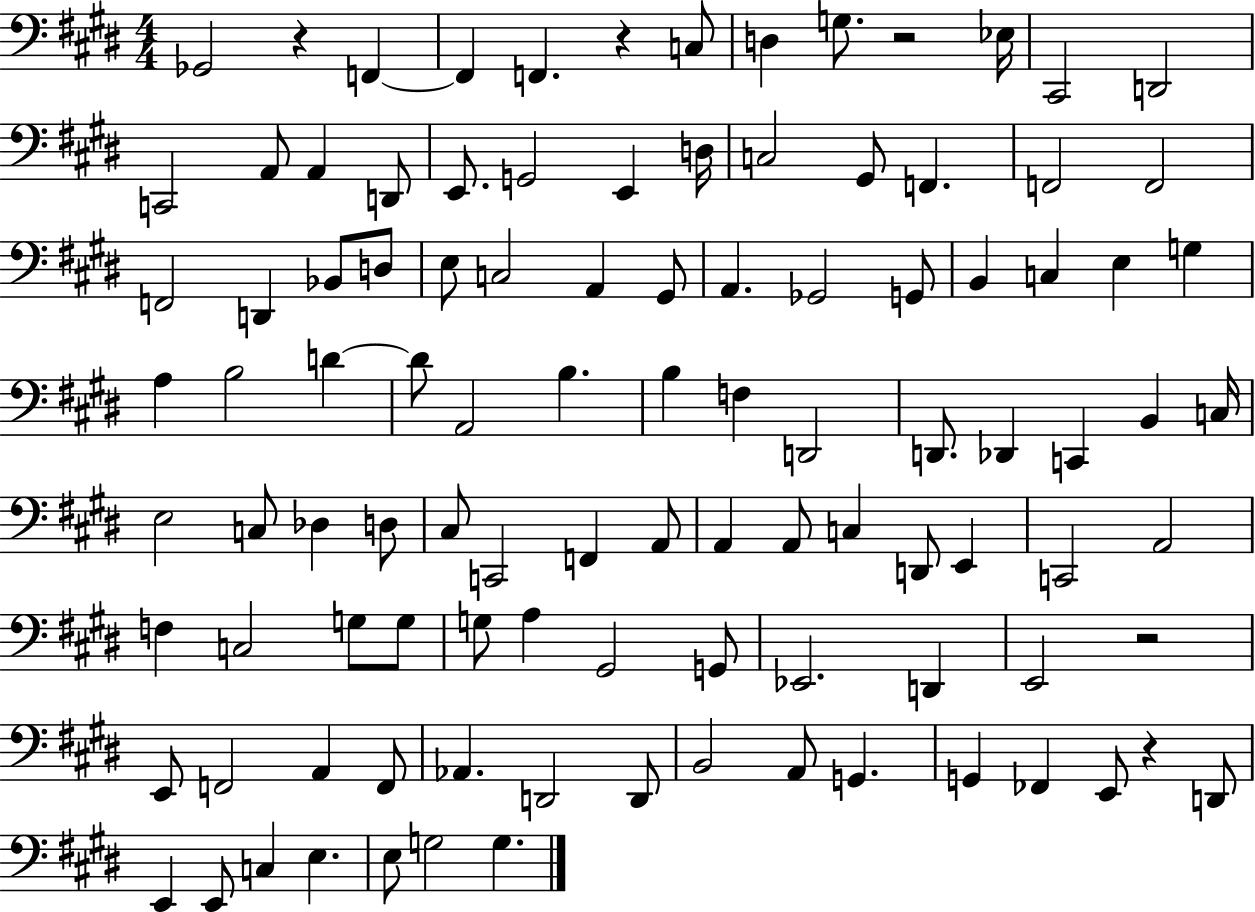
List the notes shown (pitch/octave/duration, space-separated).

Gb2/h R/q F2/q F2/q F2/q. R/q C3/e D3/q G3/e. R/h Eb3/s C#2/h D2/h C2/h A2/e A2/q D2/e E2/e. G2/h E2/q D3/s C3/h G#2/e F2/q. F2/h F2/h F2/h D2/q Bb2/e D3/e E3/e C3/h A2/q G#2/e A2/q. Gb2/h G2/e B2/q C3/q E3/q G3/q A3/q B3/h D4/q D4/e A2/h B3/q. B3/q F3/q D2/h D2/e. Db2/q C2/q B2/q C3/s E3/h C3/e Db3/q D3/e C#3/e C2/h F2/q A2/e A2/q A2/e C3/q D2/e E2/q C2/h A2/h F3/q C3/h G3/e G3/e G3/e A3/q G#2/h G2/e Eb2/h. D2/q E2/h R/h E2/e F2/h A2/q F2/e Ab2/q. D2/h D2/e B2/h A2/e G2/q. G2/q Fb2/q E2/e R/q D2/e E2/q E2/e C3/q E3/q. E3/e G3/h G3/q.